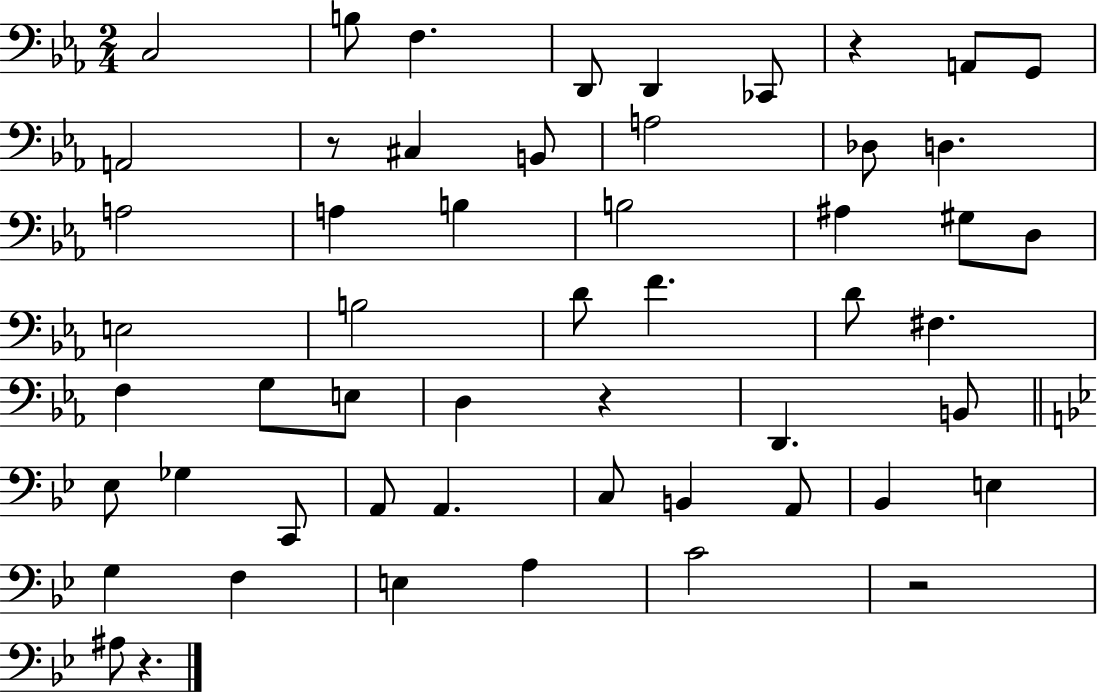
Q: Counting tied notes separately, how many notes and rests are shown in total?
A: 54